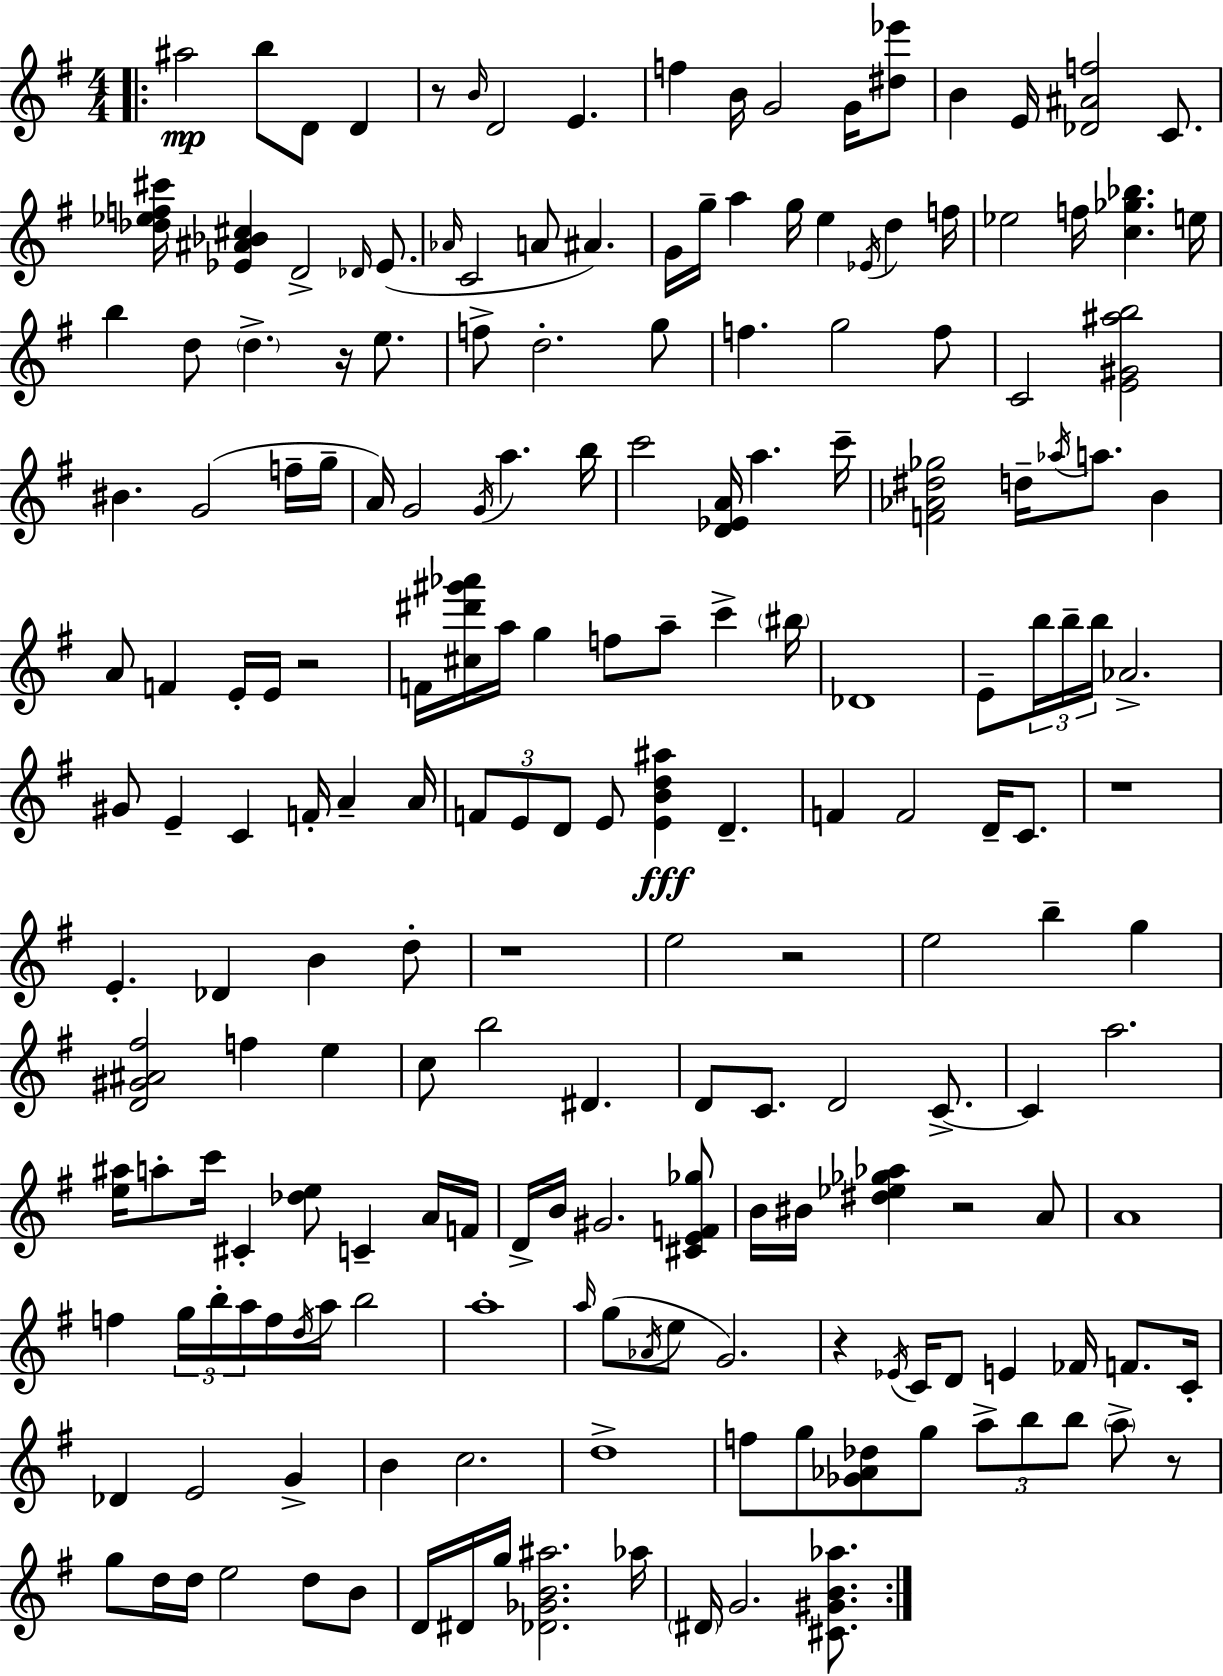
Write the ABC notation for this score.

X:1
T:
M:4/4
L:1/8
K:Em
|: !mp!^a4 b D D2 | z {B/2} D4 E3 | =f2 B/2 G4 G/2 [^d_e'] | B2 E/2 [_D^A=f]4 C3/2 |
[_d_e=f^c']/2 [_E^A_B^c]2 !accent!=D4 {_D/2} (_E3/2 | {_A/2} C4 =A ^A3) | G/2 !tenuto!g/2 a2 g/2 e2 {/_E/2} d2 =f/2 | _e4 =f/2 [c_g_b]3 =e/2 |
b2 d !accent!d3 z/2 e3/2 | !accent!=f .d6 g | =f3 g4 =f | C4 [E^G^ab]4 |
^B3 (G4 !tenuto!=f/2 !tenuto!g/2 | A/2) G4 {/G/2} a3 b/2 | c'4 [D_EA]/2 a3 !tenuto!c'/2 | [=F_A^d_g]4 !tenuto!=d/2 {/_a/2} =a3/2 B2 |
A =F2 .E/2 E/2 z4 | =F/2 [^c^d'^g'_a']/2 =a/2 =g2 =f !tenuto!=a !accent!=c'2 ^b/2 | _D8 | !tenuto!E (3b/2 !tenuto!b/2 b/2 !accent!_A6 |
^G !tenuto!E2 C2 .=F/2 !tenuto!A2 A/2 | (3=F E D E !fff![EBd^a]2 !tenuto!D3 | =F2 =F4 !tenuto!D/2 C3/2 | z8 |
.E3 _D2 B2 .=d | z8 | e4 z4 | e4 !tenuto!b2 g2 |
[D^G^Af]4 =f2 e2 | c b4 ^D3 | D C3/2 D4 !accent!C3/2- | C2 a6 |
[e^a]/2 .=a c'/2 .^C2 [_de] !tenuto!=C2 =A/2 =F/2 | !accent!D/2 B/2 ^G6 [^CE=F_g] | B/2 ^B/2 [^d_e_g_a]2 z4 =A | A8 |
=f2 (3g/2 .b/2 a/2 =f/2 {/d/2} a/2 b4 | .a8 | {a/2} (g {/_A/2} e G6) | z2 {/_E/2} C/2 D =E2 _F/2 =F3/2 .C/2 |
_D2 E4 !accent!G2 | B2 c6 | !accent!d8 | =f g [_G_A_d] =g (3!accent!=a b b !accent!=a z |
g d/2 d/2 e4 d B | D/2 ^D/2 g/2 [_D_GB^a]6 _a/2 | ^D/2 G6 [^C^GB_a]3/2 :|